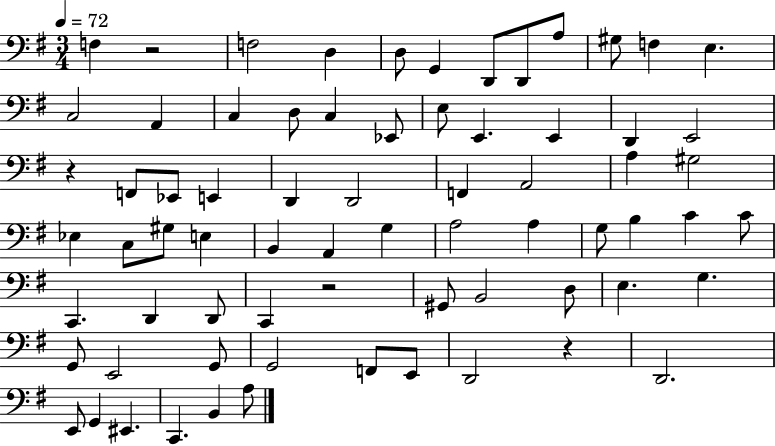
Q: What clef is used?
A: bass